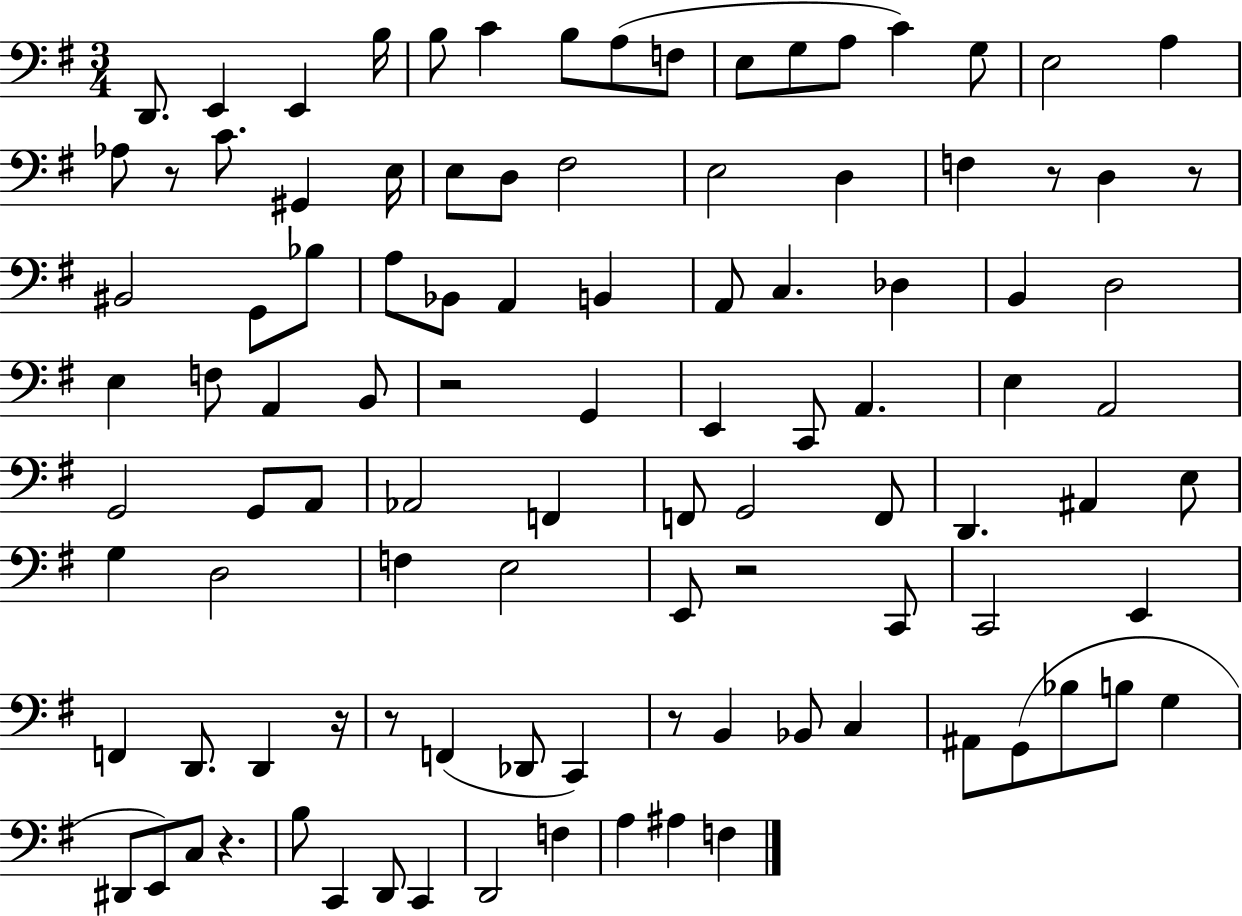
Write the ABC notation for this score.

X:1
T:
M:3/4
L:1/8
K:G clef=bass
D,,3/2 E,,2 E,,2 B,/2 | B, C2 B, (A, =F, | E, G, A, C2) G, | E,4 A,2 |
_A, z C3/2 ^G,,2 E,/2 | E, D, F,4 | E,4 D,2 | =F,2 z D,2 z |
^B,,4 G,, _B, | A, _B,, A,,2 =B,,2 | A,, C,3 _D,2 | B,,2 D,4 |
E,2 =F, A,,2 B,, | z4 G,,2 | E,,2 C,, A,,3 | E,2 A,,4 |
G,,4 G,, A,, | _A,,4 =F,,2 | =F,, G,,4 =F,, | D,,3 ^A,,2 E, |
G,2 D,4 | =F,2 E,4 | E,, z4 C,, | C,,4 E,,2 |
=F,,2 D,,3/2 D,,2 z/2 | z (=F,,2 _D,, C,,2) | z B,,2 _B,, C,2 | ^A,, (G,, _B, =B, G,2 |
^D,, E,,) C, z3 | B, C,,2 D,, C,,2 | D,,4 =F,2 | A,2 ^A,2 =F,2 |]